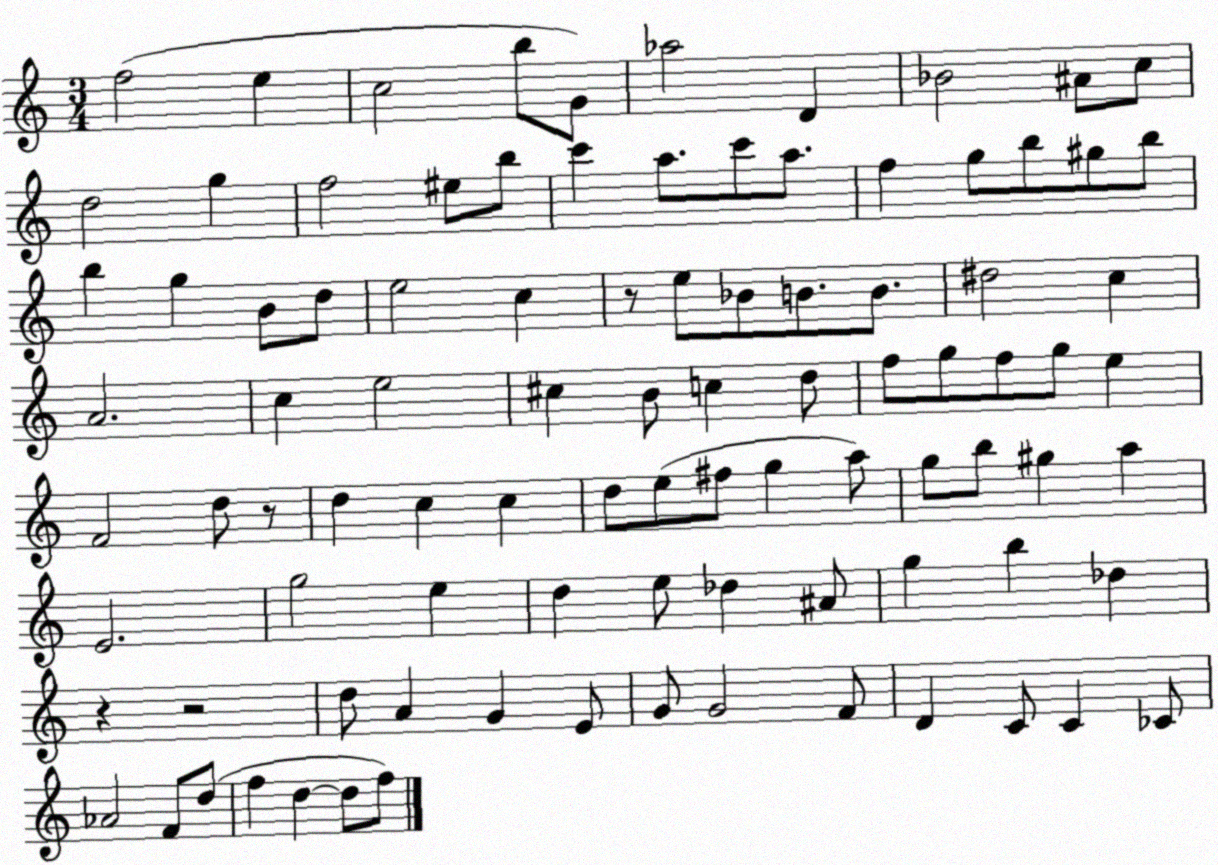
X:1
T:
M:3/4
L:1/8
K:C
(f4 e2 | c4 b G) | _a4 D2 | _B4 ^A c |
d4 g2 | f4 ^e b | c'2 a3/2 c' a3/2 | f2 g b ^g b |
b2 g2 B d | e4 c2 | z e _B =B3/2 =B3/2 | ^d4 c2 |
A6 | c2 e4 | ^c2 B =c2 d | f g f g e2 |
F4 d z | d2 c2 c2 | d (e ^f g2 a) | g b ^g2 a2 |
E6 | g4 e2 | d2 e _d2 ^A | g2 b2 _d2 |
z2 z4 | d A2 G2 E | G G4 F | D2 C C2 _C |
_A4 F (d | f2 d2- d f) |]